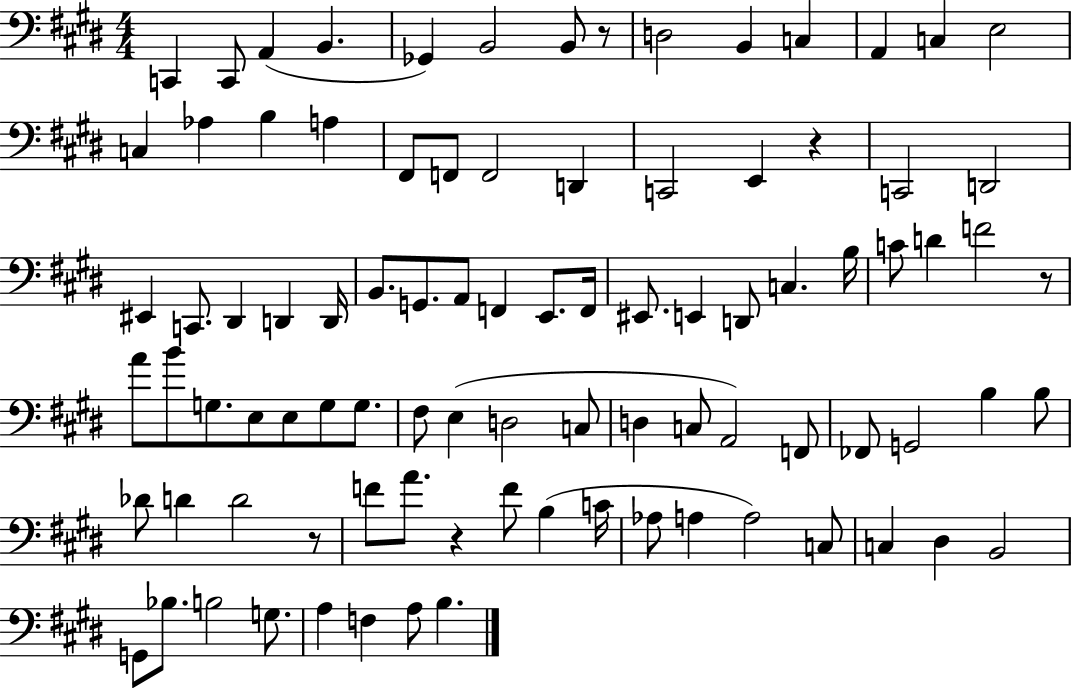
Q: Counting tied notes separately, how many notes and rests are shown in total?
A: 91